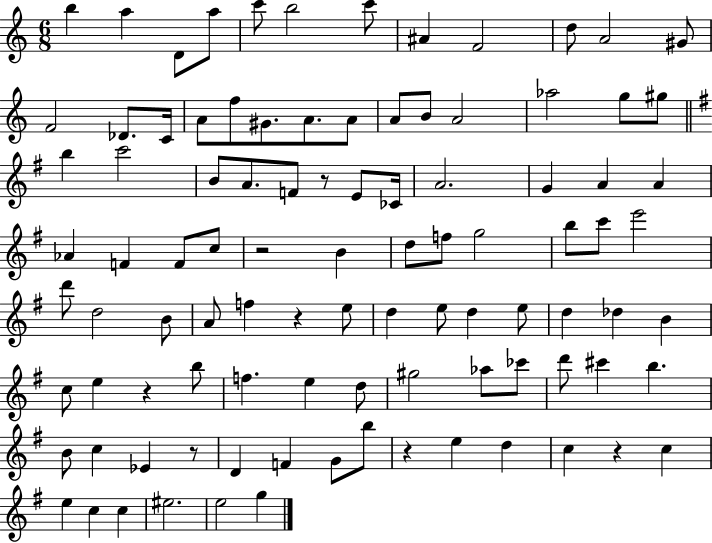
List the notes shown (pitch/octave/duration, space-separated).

B5/q A5/q D4/e A5/e C6/e B5/h C6/e A#4/q F4/h D5/e A4/h G#4/e F4/h Db4/e. C4/s A4/e F5/e G#4/e. A4/e. A4/e A4/e B4/e A4/h Ab5/h G5/e G#5/e B5/q C6/h B4/e A4/e. F4/e R/e E4/e Cb4/s A4/h. G4/q A4/q A4/q Ab4/q F4/q F4/e C5/e R/h B4/q D5/e F5/e G5/h B5/e C6/e E6/h D6/e D5/h B4/e A4/e F5/q R/q E5/e D5/q E5/e D5/q E5/e D5/q Db5/q B4/q C5/e E5/q R/q B5/e F5/q. E5/q D5/e G#5/h Ab5/e Cb6/e D6/e C#6/q B5/q. B4/e C5/q Eb4/q R/e D4/q F4/q G4/e B5/e R/q E5/q D5/q C5/q R/q C5/q E5/q C5/q C5/q E#5/h. E5/h G5/q